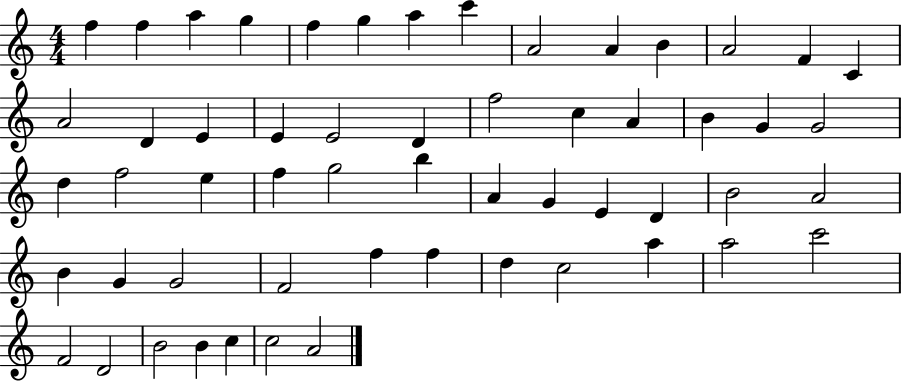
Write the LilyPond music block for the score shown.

{
  \clef treble
  \numericTimeSignature
  \time 4/4
  \key c \major
  f''4 f''4 a''4 g''4 | f''4 g''4 a''4 c'''4 | a'2 a'4 b'4 | a'2 f'4 c'4 | \break a'2 d'4 e'4 | e'4 e'2 d'4 | f''2 c''4 a'4 | b'4 g'4 g'2 | \break d''4 f''2 e''4 | f''4 g''2 b''4 | a'4 g'4 e'4 d'4 | b'2 a'2 | \break b'4 g'4 g'2 | f'2 f''4 f''4 | d''4 c''2 a''4 | a''2 c'''2 | \break f'2 d'2 | b'2 b'4 c''4 | c''2 a'2 | \bar "|."
}